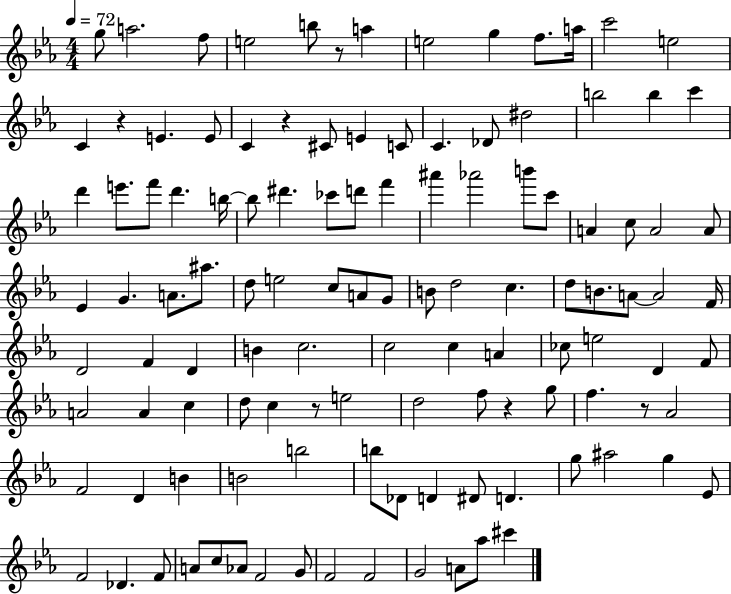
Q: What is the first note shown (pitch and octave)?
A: G5